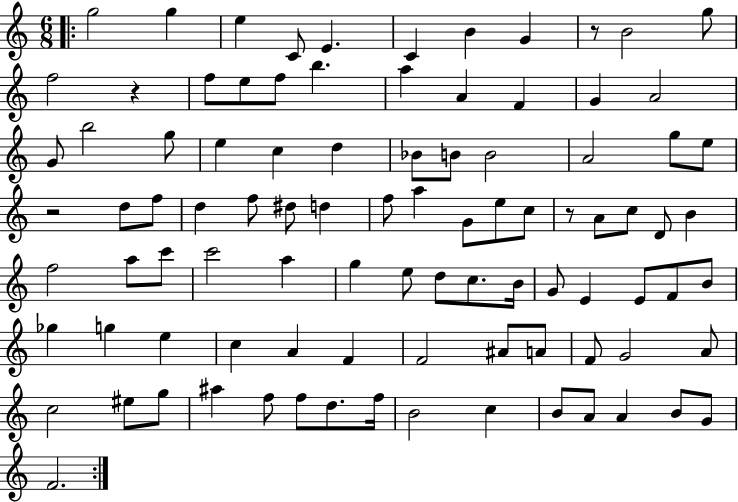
{
  \clef treble
  \numericTimeSignature
  \time 6/8
  \key c \major
  \repeat volta 2 { \bar ".|:" g''2 g''4 | e''4 c'8 e'4. | c'4 b'4 g'4 | r8 b'2 g''8 | \break f''2 r4 | f''8 e''8 f''8 b''4. | a''4 a'4 f'4 | g'4 a'2 | \break g'8 b''2 g''8 | e''4 c''4 d''4 | bes'8 b'8 b'2 | a'2 g''8 e''8 | \break r2 d''8 f''8 | d''4 f''8 dis''8 d''4 | f''8 a''4 g'8 e''8 c''8 | r8 a'8 c''8 d'8 b'4 | \break f''2 a''8 c'''8 | c'''2 a''4 | g''4 e''8 d''8 c''8. b'16 | g'8 e'4 e'8 f'8 b'8 | \break ges''4 g''4 e''4 | c''4 a'4 f'4 | f'2 ais'8 a'8 | f'8 g'2 a'8 | \break c''2 eis''8 g''8 | ais''4 f''8 f''8 d''8. f''16 | b'2 c''4 | b'8 a'8 a'4 b'8 g'8 | \break f'2. | }
}